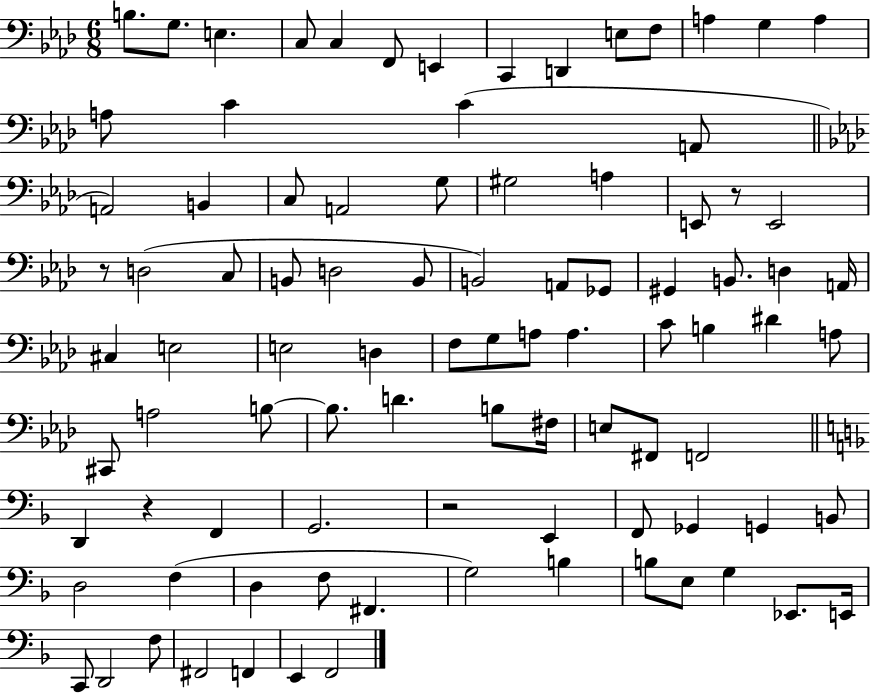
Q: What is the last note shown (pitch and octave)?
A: F2